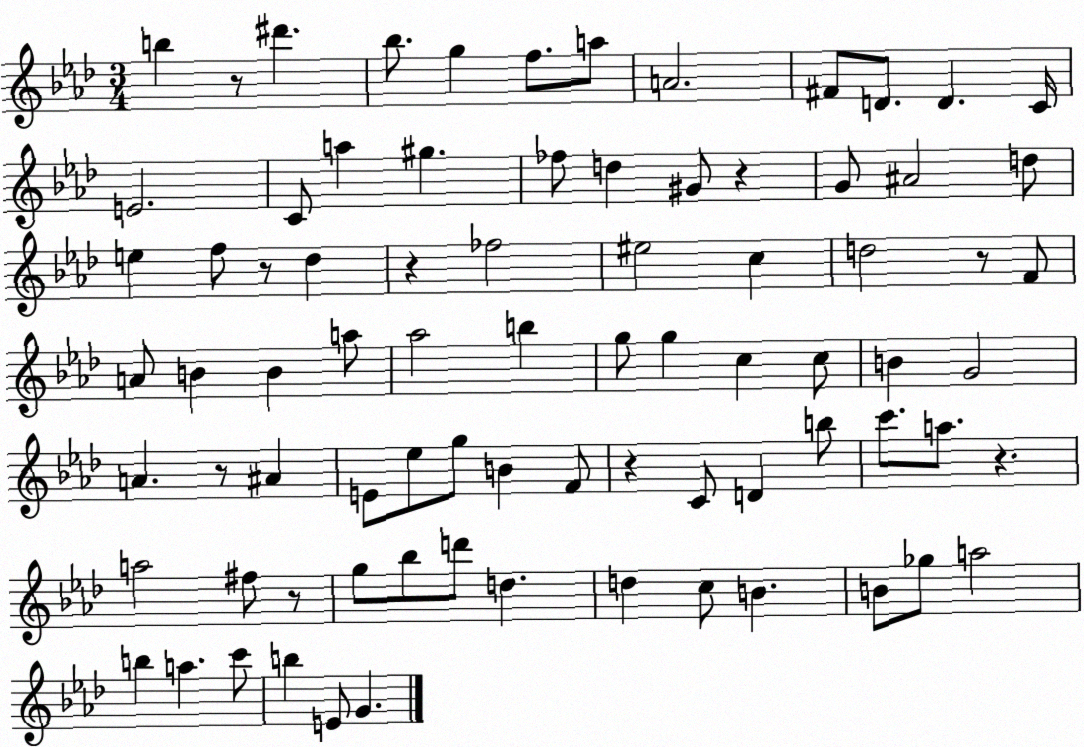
X:1
T:
M:3/4
L:1/8
K:Ab
=b2 z ^d'3 | b3/2 g2 f3/2 =a | =A6 | ^F =D3/2 =D3 C/2 |
=E6 | C =a2 ^g3 | _f =d2 ^G z2 | G ^A4 =d |
=e2 f z d2 | z2 _f4 | ^e4 c2 | =d4 z F |
=A =B2 =B2 =a | a4 =b2 | g g2 c2 c | =B2 G4 |
=A3 z ^A2 | =E _e g =B2 F | z2 C =D2 =b | c'3/2 =a3/2 z3 |
=a4 ^f z | g b =d' =d3 | =d2 c =B3 | =B _g =a4 |
=b2 =a3 c' | =b2 =E G3 |]